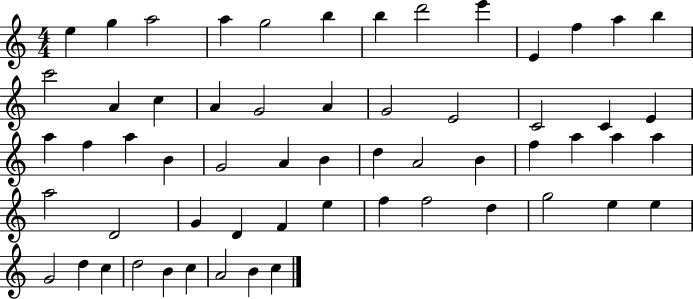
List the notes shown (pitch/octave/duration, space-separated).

E5/q G5/q A5/h A5/q G5/h B5/q B5/q D6/h E6/q E4/q F5/q A5/q B5/q C6/h A4/q C5/q A4/q G4/h A4/q G4/h E4/h C4/h C4/q E4/q A5/q F5/q A5/q B4/q G4/h A4/q B4/q D5/q A4/h B4/q F5/q A5/q A5/q A5/q A5/h D4/h G4/q D4/q F4/q E5/q F5/q F5/h D5/q G5/h E5/q E5/q G4/h D5/q C5/q D5/h B4/q C5/q A4/h B4/q C5/q